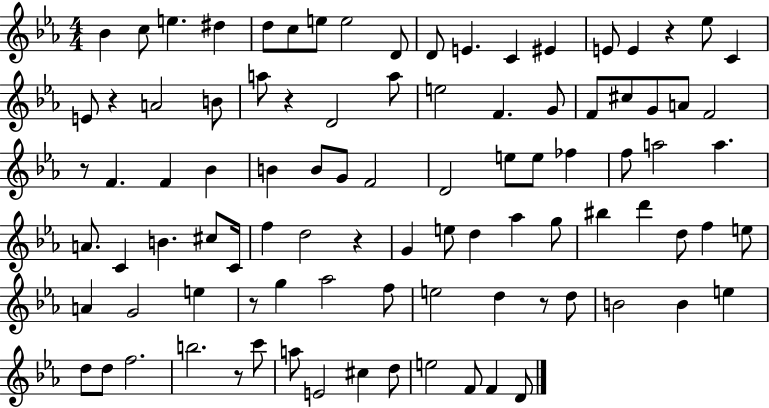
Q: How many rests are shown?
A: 8